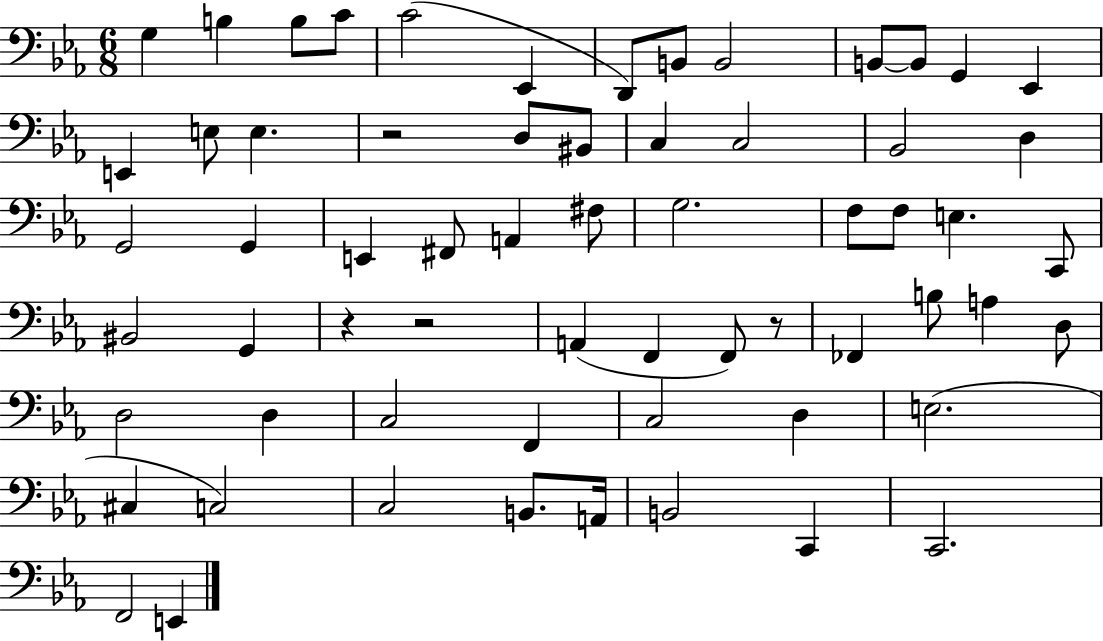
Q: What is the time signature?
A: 6/8